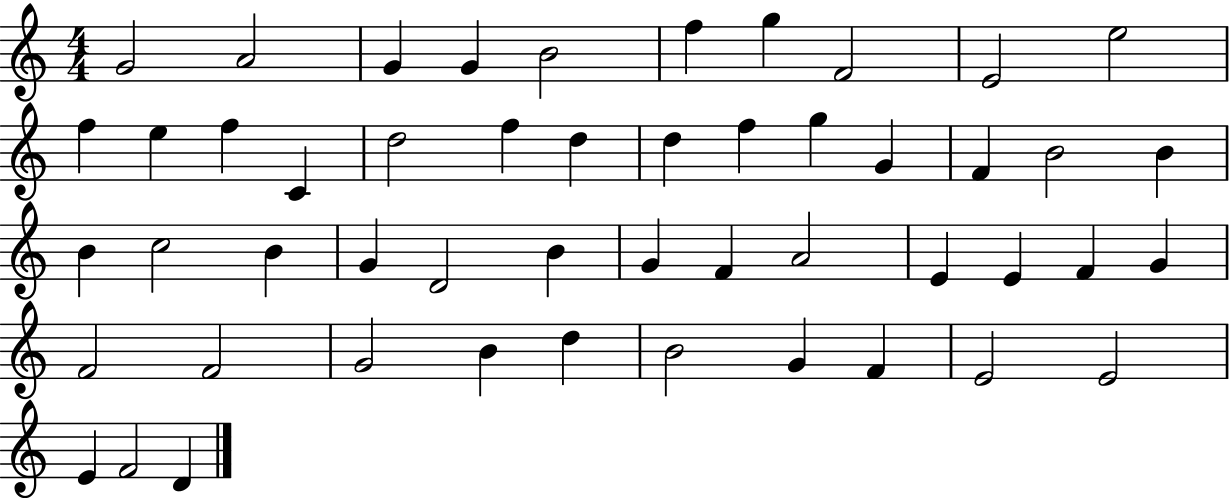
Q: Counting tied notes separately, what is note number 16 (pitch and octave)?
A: F5